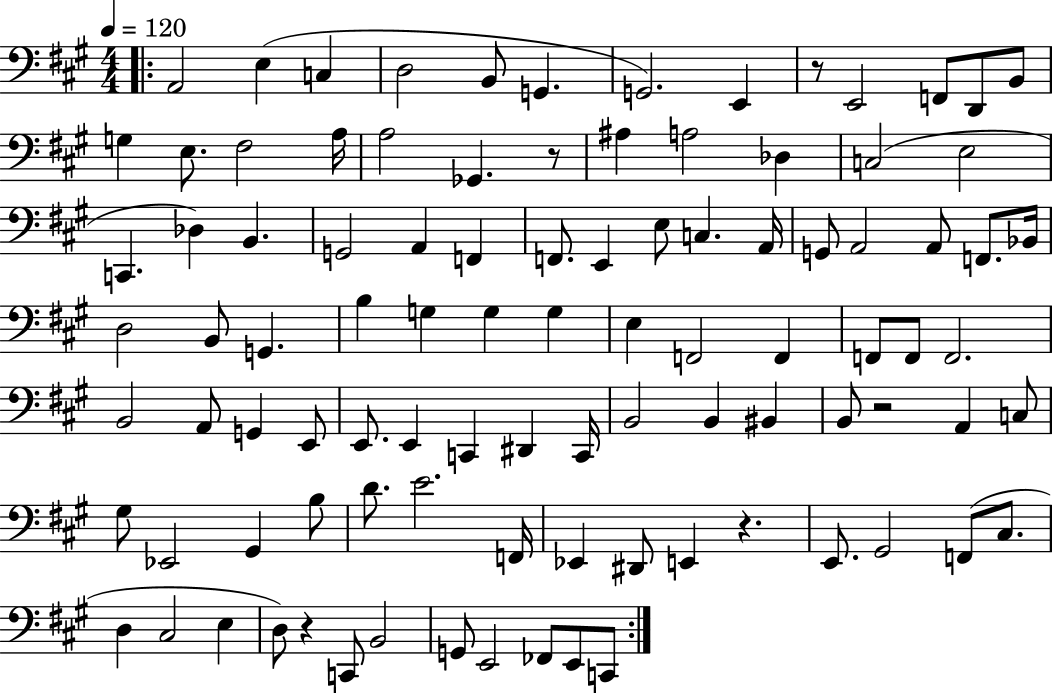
{
  \clef bass
  \numericTimeSignature
  \time 4/4
  \key a \major
  \tempo 4 = 120
  \repeat volta 2 { \bar ".|:" a,2 e4( c4 | d2 b,8 g,4. | g,2.) e,4 | r8 e,2 f,8 d,8 b,8 | \break g4 e8. fis2 a16 | a2 ges,4. r8 | ais4 a2 des4 | c2( e2 | \break c,4. des4) b,4. | g,2 a,4 f,4 | f,8. e,4 e8 c4. a,16 | g,8 a,2 a,8 f,8. bes,16 | \break d2 b,8 g,4. | b4 g4 g4 g4 | e4 f,2 f,4 | f,8 f,8 f,2. | \break b,2 a,8 g,4 e,8 | e,8. e,4 c,4 dis,4 c,16 | b,2 b,4 bis,4 | b,8 r2 a,4 c8 | \break gis8 ees,2 gis,4 b8 | d'8. e'2. f,16 | ees,4 dis,8 e,4 r4. | e,8. gis,2 f,8( cis8. | \break d4 cis2 e4 | d8) r4 c,8 b,2 | g,8 e,2 fes,8 e,8 c,8 | }
}